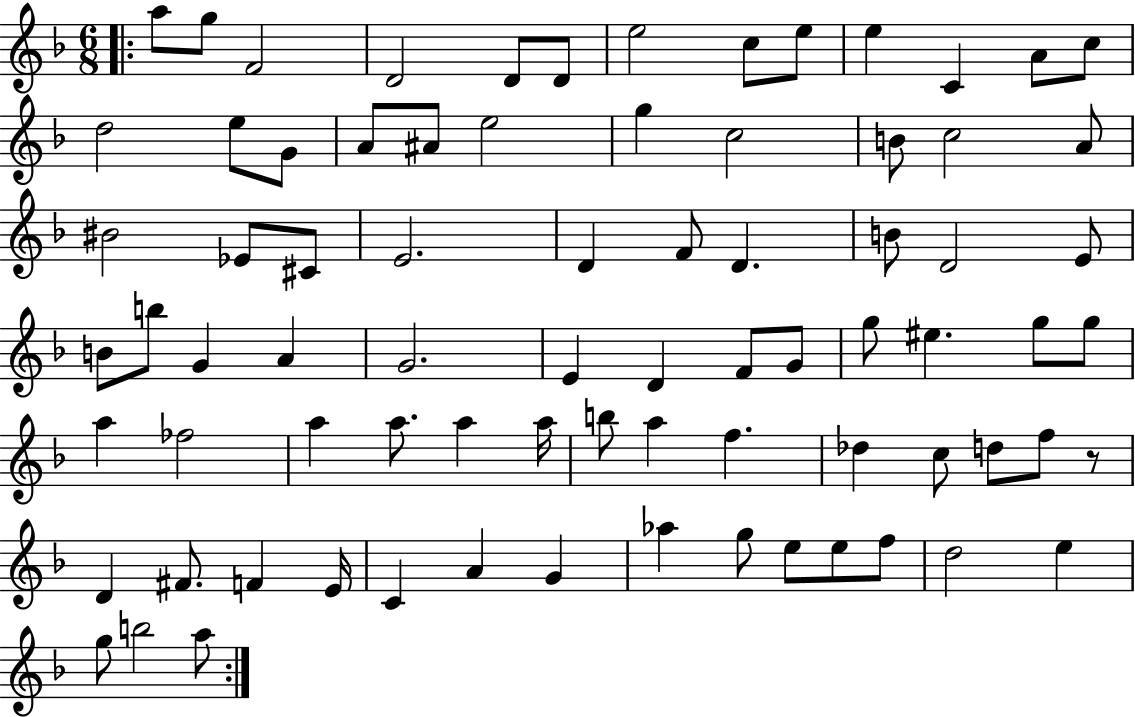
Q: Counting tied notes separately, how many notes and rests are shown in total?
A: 78